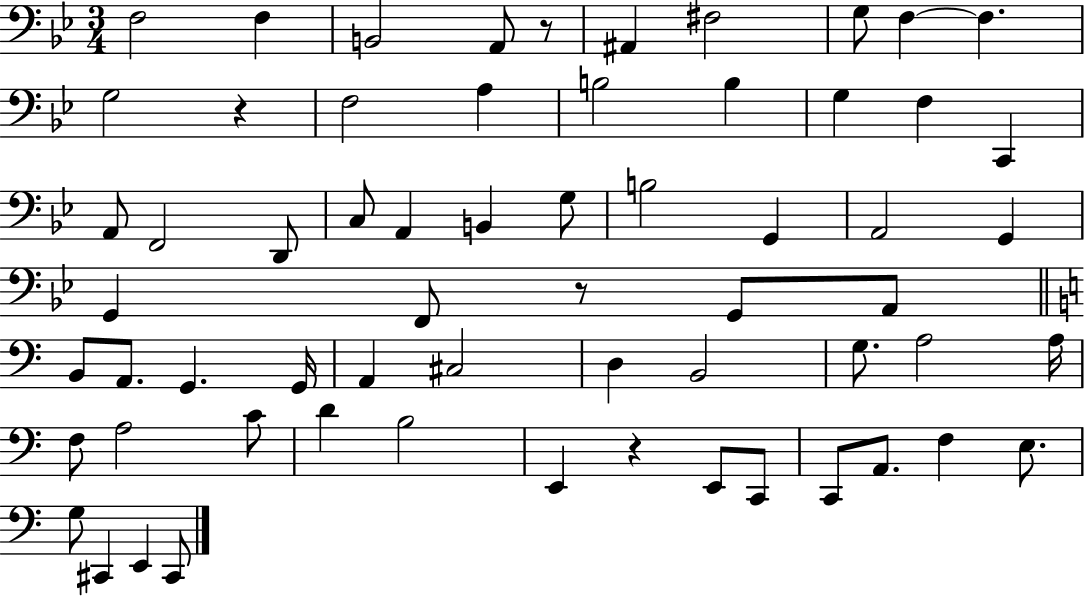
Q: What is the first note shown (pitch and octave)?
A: F3